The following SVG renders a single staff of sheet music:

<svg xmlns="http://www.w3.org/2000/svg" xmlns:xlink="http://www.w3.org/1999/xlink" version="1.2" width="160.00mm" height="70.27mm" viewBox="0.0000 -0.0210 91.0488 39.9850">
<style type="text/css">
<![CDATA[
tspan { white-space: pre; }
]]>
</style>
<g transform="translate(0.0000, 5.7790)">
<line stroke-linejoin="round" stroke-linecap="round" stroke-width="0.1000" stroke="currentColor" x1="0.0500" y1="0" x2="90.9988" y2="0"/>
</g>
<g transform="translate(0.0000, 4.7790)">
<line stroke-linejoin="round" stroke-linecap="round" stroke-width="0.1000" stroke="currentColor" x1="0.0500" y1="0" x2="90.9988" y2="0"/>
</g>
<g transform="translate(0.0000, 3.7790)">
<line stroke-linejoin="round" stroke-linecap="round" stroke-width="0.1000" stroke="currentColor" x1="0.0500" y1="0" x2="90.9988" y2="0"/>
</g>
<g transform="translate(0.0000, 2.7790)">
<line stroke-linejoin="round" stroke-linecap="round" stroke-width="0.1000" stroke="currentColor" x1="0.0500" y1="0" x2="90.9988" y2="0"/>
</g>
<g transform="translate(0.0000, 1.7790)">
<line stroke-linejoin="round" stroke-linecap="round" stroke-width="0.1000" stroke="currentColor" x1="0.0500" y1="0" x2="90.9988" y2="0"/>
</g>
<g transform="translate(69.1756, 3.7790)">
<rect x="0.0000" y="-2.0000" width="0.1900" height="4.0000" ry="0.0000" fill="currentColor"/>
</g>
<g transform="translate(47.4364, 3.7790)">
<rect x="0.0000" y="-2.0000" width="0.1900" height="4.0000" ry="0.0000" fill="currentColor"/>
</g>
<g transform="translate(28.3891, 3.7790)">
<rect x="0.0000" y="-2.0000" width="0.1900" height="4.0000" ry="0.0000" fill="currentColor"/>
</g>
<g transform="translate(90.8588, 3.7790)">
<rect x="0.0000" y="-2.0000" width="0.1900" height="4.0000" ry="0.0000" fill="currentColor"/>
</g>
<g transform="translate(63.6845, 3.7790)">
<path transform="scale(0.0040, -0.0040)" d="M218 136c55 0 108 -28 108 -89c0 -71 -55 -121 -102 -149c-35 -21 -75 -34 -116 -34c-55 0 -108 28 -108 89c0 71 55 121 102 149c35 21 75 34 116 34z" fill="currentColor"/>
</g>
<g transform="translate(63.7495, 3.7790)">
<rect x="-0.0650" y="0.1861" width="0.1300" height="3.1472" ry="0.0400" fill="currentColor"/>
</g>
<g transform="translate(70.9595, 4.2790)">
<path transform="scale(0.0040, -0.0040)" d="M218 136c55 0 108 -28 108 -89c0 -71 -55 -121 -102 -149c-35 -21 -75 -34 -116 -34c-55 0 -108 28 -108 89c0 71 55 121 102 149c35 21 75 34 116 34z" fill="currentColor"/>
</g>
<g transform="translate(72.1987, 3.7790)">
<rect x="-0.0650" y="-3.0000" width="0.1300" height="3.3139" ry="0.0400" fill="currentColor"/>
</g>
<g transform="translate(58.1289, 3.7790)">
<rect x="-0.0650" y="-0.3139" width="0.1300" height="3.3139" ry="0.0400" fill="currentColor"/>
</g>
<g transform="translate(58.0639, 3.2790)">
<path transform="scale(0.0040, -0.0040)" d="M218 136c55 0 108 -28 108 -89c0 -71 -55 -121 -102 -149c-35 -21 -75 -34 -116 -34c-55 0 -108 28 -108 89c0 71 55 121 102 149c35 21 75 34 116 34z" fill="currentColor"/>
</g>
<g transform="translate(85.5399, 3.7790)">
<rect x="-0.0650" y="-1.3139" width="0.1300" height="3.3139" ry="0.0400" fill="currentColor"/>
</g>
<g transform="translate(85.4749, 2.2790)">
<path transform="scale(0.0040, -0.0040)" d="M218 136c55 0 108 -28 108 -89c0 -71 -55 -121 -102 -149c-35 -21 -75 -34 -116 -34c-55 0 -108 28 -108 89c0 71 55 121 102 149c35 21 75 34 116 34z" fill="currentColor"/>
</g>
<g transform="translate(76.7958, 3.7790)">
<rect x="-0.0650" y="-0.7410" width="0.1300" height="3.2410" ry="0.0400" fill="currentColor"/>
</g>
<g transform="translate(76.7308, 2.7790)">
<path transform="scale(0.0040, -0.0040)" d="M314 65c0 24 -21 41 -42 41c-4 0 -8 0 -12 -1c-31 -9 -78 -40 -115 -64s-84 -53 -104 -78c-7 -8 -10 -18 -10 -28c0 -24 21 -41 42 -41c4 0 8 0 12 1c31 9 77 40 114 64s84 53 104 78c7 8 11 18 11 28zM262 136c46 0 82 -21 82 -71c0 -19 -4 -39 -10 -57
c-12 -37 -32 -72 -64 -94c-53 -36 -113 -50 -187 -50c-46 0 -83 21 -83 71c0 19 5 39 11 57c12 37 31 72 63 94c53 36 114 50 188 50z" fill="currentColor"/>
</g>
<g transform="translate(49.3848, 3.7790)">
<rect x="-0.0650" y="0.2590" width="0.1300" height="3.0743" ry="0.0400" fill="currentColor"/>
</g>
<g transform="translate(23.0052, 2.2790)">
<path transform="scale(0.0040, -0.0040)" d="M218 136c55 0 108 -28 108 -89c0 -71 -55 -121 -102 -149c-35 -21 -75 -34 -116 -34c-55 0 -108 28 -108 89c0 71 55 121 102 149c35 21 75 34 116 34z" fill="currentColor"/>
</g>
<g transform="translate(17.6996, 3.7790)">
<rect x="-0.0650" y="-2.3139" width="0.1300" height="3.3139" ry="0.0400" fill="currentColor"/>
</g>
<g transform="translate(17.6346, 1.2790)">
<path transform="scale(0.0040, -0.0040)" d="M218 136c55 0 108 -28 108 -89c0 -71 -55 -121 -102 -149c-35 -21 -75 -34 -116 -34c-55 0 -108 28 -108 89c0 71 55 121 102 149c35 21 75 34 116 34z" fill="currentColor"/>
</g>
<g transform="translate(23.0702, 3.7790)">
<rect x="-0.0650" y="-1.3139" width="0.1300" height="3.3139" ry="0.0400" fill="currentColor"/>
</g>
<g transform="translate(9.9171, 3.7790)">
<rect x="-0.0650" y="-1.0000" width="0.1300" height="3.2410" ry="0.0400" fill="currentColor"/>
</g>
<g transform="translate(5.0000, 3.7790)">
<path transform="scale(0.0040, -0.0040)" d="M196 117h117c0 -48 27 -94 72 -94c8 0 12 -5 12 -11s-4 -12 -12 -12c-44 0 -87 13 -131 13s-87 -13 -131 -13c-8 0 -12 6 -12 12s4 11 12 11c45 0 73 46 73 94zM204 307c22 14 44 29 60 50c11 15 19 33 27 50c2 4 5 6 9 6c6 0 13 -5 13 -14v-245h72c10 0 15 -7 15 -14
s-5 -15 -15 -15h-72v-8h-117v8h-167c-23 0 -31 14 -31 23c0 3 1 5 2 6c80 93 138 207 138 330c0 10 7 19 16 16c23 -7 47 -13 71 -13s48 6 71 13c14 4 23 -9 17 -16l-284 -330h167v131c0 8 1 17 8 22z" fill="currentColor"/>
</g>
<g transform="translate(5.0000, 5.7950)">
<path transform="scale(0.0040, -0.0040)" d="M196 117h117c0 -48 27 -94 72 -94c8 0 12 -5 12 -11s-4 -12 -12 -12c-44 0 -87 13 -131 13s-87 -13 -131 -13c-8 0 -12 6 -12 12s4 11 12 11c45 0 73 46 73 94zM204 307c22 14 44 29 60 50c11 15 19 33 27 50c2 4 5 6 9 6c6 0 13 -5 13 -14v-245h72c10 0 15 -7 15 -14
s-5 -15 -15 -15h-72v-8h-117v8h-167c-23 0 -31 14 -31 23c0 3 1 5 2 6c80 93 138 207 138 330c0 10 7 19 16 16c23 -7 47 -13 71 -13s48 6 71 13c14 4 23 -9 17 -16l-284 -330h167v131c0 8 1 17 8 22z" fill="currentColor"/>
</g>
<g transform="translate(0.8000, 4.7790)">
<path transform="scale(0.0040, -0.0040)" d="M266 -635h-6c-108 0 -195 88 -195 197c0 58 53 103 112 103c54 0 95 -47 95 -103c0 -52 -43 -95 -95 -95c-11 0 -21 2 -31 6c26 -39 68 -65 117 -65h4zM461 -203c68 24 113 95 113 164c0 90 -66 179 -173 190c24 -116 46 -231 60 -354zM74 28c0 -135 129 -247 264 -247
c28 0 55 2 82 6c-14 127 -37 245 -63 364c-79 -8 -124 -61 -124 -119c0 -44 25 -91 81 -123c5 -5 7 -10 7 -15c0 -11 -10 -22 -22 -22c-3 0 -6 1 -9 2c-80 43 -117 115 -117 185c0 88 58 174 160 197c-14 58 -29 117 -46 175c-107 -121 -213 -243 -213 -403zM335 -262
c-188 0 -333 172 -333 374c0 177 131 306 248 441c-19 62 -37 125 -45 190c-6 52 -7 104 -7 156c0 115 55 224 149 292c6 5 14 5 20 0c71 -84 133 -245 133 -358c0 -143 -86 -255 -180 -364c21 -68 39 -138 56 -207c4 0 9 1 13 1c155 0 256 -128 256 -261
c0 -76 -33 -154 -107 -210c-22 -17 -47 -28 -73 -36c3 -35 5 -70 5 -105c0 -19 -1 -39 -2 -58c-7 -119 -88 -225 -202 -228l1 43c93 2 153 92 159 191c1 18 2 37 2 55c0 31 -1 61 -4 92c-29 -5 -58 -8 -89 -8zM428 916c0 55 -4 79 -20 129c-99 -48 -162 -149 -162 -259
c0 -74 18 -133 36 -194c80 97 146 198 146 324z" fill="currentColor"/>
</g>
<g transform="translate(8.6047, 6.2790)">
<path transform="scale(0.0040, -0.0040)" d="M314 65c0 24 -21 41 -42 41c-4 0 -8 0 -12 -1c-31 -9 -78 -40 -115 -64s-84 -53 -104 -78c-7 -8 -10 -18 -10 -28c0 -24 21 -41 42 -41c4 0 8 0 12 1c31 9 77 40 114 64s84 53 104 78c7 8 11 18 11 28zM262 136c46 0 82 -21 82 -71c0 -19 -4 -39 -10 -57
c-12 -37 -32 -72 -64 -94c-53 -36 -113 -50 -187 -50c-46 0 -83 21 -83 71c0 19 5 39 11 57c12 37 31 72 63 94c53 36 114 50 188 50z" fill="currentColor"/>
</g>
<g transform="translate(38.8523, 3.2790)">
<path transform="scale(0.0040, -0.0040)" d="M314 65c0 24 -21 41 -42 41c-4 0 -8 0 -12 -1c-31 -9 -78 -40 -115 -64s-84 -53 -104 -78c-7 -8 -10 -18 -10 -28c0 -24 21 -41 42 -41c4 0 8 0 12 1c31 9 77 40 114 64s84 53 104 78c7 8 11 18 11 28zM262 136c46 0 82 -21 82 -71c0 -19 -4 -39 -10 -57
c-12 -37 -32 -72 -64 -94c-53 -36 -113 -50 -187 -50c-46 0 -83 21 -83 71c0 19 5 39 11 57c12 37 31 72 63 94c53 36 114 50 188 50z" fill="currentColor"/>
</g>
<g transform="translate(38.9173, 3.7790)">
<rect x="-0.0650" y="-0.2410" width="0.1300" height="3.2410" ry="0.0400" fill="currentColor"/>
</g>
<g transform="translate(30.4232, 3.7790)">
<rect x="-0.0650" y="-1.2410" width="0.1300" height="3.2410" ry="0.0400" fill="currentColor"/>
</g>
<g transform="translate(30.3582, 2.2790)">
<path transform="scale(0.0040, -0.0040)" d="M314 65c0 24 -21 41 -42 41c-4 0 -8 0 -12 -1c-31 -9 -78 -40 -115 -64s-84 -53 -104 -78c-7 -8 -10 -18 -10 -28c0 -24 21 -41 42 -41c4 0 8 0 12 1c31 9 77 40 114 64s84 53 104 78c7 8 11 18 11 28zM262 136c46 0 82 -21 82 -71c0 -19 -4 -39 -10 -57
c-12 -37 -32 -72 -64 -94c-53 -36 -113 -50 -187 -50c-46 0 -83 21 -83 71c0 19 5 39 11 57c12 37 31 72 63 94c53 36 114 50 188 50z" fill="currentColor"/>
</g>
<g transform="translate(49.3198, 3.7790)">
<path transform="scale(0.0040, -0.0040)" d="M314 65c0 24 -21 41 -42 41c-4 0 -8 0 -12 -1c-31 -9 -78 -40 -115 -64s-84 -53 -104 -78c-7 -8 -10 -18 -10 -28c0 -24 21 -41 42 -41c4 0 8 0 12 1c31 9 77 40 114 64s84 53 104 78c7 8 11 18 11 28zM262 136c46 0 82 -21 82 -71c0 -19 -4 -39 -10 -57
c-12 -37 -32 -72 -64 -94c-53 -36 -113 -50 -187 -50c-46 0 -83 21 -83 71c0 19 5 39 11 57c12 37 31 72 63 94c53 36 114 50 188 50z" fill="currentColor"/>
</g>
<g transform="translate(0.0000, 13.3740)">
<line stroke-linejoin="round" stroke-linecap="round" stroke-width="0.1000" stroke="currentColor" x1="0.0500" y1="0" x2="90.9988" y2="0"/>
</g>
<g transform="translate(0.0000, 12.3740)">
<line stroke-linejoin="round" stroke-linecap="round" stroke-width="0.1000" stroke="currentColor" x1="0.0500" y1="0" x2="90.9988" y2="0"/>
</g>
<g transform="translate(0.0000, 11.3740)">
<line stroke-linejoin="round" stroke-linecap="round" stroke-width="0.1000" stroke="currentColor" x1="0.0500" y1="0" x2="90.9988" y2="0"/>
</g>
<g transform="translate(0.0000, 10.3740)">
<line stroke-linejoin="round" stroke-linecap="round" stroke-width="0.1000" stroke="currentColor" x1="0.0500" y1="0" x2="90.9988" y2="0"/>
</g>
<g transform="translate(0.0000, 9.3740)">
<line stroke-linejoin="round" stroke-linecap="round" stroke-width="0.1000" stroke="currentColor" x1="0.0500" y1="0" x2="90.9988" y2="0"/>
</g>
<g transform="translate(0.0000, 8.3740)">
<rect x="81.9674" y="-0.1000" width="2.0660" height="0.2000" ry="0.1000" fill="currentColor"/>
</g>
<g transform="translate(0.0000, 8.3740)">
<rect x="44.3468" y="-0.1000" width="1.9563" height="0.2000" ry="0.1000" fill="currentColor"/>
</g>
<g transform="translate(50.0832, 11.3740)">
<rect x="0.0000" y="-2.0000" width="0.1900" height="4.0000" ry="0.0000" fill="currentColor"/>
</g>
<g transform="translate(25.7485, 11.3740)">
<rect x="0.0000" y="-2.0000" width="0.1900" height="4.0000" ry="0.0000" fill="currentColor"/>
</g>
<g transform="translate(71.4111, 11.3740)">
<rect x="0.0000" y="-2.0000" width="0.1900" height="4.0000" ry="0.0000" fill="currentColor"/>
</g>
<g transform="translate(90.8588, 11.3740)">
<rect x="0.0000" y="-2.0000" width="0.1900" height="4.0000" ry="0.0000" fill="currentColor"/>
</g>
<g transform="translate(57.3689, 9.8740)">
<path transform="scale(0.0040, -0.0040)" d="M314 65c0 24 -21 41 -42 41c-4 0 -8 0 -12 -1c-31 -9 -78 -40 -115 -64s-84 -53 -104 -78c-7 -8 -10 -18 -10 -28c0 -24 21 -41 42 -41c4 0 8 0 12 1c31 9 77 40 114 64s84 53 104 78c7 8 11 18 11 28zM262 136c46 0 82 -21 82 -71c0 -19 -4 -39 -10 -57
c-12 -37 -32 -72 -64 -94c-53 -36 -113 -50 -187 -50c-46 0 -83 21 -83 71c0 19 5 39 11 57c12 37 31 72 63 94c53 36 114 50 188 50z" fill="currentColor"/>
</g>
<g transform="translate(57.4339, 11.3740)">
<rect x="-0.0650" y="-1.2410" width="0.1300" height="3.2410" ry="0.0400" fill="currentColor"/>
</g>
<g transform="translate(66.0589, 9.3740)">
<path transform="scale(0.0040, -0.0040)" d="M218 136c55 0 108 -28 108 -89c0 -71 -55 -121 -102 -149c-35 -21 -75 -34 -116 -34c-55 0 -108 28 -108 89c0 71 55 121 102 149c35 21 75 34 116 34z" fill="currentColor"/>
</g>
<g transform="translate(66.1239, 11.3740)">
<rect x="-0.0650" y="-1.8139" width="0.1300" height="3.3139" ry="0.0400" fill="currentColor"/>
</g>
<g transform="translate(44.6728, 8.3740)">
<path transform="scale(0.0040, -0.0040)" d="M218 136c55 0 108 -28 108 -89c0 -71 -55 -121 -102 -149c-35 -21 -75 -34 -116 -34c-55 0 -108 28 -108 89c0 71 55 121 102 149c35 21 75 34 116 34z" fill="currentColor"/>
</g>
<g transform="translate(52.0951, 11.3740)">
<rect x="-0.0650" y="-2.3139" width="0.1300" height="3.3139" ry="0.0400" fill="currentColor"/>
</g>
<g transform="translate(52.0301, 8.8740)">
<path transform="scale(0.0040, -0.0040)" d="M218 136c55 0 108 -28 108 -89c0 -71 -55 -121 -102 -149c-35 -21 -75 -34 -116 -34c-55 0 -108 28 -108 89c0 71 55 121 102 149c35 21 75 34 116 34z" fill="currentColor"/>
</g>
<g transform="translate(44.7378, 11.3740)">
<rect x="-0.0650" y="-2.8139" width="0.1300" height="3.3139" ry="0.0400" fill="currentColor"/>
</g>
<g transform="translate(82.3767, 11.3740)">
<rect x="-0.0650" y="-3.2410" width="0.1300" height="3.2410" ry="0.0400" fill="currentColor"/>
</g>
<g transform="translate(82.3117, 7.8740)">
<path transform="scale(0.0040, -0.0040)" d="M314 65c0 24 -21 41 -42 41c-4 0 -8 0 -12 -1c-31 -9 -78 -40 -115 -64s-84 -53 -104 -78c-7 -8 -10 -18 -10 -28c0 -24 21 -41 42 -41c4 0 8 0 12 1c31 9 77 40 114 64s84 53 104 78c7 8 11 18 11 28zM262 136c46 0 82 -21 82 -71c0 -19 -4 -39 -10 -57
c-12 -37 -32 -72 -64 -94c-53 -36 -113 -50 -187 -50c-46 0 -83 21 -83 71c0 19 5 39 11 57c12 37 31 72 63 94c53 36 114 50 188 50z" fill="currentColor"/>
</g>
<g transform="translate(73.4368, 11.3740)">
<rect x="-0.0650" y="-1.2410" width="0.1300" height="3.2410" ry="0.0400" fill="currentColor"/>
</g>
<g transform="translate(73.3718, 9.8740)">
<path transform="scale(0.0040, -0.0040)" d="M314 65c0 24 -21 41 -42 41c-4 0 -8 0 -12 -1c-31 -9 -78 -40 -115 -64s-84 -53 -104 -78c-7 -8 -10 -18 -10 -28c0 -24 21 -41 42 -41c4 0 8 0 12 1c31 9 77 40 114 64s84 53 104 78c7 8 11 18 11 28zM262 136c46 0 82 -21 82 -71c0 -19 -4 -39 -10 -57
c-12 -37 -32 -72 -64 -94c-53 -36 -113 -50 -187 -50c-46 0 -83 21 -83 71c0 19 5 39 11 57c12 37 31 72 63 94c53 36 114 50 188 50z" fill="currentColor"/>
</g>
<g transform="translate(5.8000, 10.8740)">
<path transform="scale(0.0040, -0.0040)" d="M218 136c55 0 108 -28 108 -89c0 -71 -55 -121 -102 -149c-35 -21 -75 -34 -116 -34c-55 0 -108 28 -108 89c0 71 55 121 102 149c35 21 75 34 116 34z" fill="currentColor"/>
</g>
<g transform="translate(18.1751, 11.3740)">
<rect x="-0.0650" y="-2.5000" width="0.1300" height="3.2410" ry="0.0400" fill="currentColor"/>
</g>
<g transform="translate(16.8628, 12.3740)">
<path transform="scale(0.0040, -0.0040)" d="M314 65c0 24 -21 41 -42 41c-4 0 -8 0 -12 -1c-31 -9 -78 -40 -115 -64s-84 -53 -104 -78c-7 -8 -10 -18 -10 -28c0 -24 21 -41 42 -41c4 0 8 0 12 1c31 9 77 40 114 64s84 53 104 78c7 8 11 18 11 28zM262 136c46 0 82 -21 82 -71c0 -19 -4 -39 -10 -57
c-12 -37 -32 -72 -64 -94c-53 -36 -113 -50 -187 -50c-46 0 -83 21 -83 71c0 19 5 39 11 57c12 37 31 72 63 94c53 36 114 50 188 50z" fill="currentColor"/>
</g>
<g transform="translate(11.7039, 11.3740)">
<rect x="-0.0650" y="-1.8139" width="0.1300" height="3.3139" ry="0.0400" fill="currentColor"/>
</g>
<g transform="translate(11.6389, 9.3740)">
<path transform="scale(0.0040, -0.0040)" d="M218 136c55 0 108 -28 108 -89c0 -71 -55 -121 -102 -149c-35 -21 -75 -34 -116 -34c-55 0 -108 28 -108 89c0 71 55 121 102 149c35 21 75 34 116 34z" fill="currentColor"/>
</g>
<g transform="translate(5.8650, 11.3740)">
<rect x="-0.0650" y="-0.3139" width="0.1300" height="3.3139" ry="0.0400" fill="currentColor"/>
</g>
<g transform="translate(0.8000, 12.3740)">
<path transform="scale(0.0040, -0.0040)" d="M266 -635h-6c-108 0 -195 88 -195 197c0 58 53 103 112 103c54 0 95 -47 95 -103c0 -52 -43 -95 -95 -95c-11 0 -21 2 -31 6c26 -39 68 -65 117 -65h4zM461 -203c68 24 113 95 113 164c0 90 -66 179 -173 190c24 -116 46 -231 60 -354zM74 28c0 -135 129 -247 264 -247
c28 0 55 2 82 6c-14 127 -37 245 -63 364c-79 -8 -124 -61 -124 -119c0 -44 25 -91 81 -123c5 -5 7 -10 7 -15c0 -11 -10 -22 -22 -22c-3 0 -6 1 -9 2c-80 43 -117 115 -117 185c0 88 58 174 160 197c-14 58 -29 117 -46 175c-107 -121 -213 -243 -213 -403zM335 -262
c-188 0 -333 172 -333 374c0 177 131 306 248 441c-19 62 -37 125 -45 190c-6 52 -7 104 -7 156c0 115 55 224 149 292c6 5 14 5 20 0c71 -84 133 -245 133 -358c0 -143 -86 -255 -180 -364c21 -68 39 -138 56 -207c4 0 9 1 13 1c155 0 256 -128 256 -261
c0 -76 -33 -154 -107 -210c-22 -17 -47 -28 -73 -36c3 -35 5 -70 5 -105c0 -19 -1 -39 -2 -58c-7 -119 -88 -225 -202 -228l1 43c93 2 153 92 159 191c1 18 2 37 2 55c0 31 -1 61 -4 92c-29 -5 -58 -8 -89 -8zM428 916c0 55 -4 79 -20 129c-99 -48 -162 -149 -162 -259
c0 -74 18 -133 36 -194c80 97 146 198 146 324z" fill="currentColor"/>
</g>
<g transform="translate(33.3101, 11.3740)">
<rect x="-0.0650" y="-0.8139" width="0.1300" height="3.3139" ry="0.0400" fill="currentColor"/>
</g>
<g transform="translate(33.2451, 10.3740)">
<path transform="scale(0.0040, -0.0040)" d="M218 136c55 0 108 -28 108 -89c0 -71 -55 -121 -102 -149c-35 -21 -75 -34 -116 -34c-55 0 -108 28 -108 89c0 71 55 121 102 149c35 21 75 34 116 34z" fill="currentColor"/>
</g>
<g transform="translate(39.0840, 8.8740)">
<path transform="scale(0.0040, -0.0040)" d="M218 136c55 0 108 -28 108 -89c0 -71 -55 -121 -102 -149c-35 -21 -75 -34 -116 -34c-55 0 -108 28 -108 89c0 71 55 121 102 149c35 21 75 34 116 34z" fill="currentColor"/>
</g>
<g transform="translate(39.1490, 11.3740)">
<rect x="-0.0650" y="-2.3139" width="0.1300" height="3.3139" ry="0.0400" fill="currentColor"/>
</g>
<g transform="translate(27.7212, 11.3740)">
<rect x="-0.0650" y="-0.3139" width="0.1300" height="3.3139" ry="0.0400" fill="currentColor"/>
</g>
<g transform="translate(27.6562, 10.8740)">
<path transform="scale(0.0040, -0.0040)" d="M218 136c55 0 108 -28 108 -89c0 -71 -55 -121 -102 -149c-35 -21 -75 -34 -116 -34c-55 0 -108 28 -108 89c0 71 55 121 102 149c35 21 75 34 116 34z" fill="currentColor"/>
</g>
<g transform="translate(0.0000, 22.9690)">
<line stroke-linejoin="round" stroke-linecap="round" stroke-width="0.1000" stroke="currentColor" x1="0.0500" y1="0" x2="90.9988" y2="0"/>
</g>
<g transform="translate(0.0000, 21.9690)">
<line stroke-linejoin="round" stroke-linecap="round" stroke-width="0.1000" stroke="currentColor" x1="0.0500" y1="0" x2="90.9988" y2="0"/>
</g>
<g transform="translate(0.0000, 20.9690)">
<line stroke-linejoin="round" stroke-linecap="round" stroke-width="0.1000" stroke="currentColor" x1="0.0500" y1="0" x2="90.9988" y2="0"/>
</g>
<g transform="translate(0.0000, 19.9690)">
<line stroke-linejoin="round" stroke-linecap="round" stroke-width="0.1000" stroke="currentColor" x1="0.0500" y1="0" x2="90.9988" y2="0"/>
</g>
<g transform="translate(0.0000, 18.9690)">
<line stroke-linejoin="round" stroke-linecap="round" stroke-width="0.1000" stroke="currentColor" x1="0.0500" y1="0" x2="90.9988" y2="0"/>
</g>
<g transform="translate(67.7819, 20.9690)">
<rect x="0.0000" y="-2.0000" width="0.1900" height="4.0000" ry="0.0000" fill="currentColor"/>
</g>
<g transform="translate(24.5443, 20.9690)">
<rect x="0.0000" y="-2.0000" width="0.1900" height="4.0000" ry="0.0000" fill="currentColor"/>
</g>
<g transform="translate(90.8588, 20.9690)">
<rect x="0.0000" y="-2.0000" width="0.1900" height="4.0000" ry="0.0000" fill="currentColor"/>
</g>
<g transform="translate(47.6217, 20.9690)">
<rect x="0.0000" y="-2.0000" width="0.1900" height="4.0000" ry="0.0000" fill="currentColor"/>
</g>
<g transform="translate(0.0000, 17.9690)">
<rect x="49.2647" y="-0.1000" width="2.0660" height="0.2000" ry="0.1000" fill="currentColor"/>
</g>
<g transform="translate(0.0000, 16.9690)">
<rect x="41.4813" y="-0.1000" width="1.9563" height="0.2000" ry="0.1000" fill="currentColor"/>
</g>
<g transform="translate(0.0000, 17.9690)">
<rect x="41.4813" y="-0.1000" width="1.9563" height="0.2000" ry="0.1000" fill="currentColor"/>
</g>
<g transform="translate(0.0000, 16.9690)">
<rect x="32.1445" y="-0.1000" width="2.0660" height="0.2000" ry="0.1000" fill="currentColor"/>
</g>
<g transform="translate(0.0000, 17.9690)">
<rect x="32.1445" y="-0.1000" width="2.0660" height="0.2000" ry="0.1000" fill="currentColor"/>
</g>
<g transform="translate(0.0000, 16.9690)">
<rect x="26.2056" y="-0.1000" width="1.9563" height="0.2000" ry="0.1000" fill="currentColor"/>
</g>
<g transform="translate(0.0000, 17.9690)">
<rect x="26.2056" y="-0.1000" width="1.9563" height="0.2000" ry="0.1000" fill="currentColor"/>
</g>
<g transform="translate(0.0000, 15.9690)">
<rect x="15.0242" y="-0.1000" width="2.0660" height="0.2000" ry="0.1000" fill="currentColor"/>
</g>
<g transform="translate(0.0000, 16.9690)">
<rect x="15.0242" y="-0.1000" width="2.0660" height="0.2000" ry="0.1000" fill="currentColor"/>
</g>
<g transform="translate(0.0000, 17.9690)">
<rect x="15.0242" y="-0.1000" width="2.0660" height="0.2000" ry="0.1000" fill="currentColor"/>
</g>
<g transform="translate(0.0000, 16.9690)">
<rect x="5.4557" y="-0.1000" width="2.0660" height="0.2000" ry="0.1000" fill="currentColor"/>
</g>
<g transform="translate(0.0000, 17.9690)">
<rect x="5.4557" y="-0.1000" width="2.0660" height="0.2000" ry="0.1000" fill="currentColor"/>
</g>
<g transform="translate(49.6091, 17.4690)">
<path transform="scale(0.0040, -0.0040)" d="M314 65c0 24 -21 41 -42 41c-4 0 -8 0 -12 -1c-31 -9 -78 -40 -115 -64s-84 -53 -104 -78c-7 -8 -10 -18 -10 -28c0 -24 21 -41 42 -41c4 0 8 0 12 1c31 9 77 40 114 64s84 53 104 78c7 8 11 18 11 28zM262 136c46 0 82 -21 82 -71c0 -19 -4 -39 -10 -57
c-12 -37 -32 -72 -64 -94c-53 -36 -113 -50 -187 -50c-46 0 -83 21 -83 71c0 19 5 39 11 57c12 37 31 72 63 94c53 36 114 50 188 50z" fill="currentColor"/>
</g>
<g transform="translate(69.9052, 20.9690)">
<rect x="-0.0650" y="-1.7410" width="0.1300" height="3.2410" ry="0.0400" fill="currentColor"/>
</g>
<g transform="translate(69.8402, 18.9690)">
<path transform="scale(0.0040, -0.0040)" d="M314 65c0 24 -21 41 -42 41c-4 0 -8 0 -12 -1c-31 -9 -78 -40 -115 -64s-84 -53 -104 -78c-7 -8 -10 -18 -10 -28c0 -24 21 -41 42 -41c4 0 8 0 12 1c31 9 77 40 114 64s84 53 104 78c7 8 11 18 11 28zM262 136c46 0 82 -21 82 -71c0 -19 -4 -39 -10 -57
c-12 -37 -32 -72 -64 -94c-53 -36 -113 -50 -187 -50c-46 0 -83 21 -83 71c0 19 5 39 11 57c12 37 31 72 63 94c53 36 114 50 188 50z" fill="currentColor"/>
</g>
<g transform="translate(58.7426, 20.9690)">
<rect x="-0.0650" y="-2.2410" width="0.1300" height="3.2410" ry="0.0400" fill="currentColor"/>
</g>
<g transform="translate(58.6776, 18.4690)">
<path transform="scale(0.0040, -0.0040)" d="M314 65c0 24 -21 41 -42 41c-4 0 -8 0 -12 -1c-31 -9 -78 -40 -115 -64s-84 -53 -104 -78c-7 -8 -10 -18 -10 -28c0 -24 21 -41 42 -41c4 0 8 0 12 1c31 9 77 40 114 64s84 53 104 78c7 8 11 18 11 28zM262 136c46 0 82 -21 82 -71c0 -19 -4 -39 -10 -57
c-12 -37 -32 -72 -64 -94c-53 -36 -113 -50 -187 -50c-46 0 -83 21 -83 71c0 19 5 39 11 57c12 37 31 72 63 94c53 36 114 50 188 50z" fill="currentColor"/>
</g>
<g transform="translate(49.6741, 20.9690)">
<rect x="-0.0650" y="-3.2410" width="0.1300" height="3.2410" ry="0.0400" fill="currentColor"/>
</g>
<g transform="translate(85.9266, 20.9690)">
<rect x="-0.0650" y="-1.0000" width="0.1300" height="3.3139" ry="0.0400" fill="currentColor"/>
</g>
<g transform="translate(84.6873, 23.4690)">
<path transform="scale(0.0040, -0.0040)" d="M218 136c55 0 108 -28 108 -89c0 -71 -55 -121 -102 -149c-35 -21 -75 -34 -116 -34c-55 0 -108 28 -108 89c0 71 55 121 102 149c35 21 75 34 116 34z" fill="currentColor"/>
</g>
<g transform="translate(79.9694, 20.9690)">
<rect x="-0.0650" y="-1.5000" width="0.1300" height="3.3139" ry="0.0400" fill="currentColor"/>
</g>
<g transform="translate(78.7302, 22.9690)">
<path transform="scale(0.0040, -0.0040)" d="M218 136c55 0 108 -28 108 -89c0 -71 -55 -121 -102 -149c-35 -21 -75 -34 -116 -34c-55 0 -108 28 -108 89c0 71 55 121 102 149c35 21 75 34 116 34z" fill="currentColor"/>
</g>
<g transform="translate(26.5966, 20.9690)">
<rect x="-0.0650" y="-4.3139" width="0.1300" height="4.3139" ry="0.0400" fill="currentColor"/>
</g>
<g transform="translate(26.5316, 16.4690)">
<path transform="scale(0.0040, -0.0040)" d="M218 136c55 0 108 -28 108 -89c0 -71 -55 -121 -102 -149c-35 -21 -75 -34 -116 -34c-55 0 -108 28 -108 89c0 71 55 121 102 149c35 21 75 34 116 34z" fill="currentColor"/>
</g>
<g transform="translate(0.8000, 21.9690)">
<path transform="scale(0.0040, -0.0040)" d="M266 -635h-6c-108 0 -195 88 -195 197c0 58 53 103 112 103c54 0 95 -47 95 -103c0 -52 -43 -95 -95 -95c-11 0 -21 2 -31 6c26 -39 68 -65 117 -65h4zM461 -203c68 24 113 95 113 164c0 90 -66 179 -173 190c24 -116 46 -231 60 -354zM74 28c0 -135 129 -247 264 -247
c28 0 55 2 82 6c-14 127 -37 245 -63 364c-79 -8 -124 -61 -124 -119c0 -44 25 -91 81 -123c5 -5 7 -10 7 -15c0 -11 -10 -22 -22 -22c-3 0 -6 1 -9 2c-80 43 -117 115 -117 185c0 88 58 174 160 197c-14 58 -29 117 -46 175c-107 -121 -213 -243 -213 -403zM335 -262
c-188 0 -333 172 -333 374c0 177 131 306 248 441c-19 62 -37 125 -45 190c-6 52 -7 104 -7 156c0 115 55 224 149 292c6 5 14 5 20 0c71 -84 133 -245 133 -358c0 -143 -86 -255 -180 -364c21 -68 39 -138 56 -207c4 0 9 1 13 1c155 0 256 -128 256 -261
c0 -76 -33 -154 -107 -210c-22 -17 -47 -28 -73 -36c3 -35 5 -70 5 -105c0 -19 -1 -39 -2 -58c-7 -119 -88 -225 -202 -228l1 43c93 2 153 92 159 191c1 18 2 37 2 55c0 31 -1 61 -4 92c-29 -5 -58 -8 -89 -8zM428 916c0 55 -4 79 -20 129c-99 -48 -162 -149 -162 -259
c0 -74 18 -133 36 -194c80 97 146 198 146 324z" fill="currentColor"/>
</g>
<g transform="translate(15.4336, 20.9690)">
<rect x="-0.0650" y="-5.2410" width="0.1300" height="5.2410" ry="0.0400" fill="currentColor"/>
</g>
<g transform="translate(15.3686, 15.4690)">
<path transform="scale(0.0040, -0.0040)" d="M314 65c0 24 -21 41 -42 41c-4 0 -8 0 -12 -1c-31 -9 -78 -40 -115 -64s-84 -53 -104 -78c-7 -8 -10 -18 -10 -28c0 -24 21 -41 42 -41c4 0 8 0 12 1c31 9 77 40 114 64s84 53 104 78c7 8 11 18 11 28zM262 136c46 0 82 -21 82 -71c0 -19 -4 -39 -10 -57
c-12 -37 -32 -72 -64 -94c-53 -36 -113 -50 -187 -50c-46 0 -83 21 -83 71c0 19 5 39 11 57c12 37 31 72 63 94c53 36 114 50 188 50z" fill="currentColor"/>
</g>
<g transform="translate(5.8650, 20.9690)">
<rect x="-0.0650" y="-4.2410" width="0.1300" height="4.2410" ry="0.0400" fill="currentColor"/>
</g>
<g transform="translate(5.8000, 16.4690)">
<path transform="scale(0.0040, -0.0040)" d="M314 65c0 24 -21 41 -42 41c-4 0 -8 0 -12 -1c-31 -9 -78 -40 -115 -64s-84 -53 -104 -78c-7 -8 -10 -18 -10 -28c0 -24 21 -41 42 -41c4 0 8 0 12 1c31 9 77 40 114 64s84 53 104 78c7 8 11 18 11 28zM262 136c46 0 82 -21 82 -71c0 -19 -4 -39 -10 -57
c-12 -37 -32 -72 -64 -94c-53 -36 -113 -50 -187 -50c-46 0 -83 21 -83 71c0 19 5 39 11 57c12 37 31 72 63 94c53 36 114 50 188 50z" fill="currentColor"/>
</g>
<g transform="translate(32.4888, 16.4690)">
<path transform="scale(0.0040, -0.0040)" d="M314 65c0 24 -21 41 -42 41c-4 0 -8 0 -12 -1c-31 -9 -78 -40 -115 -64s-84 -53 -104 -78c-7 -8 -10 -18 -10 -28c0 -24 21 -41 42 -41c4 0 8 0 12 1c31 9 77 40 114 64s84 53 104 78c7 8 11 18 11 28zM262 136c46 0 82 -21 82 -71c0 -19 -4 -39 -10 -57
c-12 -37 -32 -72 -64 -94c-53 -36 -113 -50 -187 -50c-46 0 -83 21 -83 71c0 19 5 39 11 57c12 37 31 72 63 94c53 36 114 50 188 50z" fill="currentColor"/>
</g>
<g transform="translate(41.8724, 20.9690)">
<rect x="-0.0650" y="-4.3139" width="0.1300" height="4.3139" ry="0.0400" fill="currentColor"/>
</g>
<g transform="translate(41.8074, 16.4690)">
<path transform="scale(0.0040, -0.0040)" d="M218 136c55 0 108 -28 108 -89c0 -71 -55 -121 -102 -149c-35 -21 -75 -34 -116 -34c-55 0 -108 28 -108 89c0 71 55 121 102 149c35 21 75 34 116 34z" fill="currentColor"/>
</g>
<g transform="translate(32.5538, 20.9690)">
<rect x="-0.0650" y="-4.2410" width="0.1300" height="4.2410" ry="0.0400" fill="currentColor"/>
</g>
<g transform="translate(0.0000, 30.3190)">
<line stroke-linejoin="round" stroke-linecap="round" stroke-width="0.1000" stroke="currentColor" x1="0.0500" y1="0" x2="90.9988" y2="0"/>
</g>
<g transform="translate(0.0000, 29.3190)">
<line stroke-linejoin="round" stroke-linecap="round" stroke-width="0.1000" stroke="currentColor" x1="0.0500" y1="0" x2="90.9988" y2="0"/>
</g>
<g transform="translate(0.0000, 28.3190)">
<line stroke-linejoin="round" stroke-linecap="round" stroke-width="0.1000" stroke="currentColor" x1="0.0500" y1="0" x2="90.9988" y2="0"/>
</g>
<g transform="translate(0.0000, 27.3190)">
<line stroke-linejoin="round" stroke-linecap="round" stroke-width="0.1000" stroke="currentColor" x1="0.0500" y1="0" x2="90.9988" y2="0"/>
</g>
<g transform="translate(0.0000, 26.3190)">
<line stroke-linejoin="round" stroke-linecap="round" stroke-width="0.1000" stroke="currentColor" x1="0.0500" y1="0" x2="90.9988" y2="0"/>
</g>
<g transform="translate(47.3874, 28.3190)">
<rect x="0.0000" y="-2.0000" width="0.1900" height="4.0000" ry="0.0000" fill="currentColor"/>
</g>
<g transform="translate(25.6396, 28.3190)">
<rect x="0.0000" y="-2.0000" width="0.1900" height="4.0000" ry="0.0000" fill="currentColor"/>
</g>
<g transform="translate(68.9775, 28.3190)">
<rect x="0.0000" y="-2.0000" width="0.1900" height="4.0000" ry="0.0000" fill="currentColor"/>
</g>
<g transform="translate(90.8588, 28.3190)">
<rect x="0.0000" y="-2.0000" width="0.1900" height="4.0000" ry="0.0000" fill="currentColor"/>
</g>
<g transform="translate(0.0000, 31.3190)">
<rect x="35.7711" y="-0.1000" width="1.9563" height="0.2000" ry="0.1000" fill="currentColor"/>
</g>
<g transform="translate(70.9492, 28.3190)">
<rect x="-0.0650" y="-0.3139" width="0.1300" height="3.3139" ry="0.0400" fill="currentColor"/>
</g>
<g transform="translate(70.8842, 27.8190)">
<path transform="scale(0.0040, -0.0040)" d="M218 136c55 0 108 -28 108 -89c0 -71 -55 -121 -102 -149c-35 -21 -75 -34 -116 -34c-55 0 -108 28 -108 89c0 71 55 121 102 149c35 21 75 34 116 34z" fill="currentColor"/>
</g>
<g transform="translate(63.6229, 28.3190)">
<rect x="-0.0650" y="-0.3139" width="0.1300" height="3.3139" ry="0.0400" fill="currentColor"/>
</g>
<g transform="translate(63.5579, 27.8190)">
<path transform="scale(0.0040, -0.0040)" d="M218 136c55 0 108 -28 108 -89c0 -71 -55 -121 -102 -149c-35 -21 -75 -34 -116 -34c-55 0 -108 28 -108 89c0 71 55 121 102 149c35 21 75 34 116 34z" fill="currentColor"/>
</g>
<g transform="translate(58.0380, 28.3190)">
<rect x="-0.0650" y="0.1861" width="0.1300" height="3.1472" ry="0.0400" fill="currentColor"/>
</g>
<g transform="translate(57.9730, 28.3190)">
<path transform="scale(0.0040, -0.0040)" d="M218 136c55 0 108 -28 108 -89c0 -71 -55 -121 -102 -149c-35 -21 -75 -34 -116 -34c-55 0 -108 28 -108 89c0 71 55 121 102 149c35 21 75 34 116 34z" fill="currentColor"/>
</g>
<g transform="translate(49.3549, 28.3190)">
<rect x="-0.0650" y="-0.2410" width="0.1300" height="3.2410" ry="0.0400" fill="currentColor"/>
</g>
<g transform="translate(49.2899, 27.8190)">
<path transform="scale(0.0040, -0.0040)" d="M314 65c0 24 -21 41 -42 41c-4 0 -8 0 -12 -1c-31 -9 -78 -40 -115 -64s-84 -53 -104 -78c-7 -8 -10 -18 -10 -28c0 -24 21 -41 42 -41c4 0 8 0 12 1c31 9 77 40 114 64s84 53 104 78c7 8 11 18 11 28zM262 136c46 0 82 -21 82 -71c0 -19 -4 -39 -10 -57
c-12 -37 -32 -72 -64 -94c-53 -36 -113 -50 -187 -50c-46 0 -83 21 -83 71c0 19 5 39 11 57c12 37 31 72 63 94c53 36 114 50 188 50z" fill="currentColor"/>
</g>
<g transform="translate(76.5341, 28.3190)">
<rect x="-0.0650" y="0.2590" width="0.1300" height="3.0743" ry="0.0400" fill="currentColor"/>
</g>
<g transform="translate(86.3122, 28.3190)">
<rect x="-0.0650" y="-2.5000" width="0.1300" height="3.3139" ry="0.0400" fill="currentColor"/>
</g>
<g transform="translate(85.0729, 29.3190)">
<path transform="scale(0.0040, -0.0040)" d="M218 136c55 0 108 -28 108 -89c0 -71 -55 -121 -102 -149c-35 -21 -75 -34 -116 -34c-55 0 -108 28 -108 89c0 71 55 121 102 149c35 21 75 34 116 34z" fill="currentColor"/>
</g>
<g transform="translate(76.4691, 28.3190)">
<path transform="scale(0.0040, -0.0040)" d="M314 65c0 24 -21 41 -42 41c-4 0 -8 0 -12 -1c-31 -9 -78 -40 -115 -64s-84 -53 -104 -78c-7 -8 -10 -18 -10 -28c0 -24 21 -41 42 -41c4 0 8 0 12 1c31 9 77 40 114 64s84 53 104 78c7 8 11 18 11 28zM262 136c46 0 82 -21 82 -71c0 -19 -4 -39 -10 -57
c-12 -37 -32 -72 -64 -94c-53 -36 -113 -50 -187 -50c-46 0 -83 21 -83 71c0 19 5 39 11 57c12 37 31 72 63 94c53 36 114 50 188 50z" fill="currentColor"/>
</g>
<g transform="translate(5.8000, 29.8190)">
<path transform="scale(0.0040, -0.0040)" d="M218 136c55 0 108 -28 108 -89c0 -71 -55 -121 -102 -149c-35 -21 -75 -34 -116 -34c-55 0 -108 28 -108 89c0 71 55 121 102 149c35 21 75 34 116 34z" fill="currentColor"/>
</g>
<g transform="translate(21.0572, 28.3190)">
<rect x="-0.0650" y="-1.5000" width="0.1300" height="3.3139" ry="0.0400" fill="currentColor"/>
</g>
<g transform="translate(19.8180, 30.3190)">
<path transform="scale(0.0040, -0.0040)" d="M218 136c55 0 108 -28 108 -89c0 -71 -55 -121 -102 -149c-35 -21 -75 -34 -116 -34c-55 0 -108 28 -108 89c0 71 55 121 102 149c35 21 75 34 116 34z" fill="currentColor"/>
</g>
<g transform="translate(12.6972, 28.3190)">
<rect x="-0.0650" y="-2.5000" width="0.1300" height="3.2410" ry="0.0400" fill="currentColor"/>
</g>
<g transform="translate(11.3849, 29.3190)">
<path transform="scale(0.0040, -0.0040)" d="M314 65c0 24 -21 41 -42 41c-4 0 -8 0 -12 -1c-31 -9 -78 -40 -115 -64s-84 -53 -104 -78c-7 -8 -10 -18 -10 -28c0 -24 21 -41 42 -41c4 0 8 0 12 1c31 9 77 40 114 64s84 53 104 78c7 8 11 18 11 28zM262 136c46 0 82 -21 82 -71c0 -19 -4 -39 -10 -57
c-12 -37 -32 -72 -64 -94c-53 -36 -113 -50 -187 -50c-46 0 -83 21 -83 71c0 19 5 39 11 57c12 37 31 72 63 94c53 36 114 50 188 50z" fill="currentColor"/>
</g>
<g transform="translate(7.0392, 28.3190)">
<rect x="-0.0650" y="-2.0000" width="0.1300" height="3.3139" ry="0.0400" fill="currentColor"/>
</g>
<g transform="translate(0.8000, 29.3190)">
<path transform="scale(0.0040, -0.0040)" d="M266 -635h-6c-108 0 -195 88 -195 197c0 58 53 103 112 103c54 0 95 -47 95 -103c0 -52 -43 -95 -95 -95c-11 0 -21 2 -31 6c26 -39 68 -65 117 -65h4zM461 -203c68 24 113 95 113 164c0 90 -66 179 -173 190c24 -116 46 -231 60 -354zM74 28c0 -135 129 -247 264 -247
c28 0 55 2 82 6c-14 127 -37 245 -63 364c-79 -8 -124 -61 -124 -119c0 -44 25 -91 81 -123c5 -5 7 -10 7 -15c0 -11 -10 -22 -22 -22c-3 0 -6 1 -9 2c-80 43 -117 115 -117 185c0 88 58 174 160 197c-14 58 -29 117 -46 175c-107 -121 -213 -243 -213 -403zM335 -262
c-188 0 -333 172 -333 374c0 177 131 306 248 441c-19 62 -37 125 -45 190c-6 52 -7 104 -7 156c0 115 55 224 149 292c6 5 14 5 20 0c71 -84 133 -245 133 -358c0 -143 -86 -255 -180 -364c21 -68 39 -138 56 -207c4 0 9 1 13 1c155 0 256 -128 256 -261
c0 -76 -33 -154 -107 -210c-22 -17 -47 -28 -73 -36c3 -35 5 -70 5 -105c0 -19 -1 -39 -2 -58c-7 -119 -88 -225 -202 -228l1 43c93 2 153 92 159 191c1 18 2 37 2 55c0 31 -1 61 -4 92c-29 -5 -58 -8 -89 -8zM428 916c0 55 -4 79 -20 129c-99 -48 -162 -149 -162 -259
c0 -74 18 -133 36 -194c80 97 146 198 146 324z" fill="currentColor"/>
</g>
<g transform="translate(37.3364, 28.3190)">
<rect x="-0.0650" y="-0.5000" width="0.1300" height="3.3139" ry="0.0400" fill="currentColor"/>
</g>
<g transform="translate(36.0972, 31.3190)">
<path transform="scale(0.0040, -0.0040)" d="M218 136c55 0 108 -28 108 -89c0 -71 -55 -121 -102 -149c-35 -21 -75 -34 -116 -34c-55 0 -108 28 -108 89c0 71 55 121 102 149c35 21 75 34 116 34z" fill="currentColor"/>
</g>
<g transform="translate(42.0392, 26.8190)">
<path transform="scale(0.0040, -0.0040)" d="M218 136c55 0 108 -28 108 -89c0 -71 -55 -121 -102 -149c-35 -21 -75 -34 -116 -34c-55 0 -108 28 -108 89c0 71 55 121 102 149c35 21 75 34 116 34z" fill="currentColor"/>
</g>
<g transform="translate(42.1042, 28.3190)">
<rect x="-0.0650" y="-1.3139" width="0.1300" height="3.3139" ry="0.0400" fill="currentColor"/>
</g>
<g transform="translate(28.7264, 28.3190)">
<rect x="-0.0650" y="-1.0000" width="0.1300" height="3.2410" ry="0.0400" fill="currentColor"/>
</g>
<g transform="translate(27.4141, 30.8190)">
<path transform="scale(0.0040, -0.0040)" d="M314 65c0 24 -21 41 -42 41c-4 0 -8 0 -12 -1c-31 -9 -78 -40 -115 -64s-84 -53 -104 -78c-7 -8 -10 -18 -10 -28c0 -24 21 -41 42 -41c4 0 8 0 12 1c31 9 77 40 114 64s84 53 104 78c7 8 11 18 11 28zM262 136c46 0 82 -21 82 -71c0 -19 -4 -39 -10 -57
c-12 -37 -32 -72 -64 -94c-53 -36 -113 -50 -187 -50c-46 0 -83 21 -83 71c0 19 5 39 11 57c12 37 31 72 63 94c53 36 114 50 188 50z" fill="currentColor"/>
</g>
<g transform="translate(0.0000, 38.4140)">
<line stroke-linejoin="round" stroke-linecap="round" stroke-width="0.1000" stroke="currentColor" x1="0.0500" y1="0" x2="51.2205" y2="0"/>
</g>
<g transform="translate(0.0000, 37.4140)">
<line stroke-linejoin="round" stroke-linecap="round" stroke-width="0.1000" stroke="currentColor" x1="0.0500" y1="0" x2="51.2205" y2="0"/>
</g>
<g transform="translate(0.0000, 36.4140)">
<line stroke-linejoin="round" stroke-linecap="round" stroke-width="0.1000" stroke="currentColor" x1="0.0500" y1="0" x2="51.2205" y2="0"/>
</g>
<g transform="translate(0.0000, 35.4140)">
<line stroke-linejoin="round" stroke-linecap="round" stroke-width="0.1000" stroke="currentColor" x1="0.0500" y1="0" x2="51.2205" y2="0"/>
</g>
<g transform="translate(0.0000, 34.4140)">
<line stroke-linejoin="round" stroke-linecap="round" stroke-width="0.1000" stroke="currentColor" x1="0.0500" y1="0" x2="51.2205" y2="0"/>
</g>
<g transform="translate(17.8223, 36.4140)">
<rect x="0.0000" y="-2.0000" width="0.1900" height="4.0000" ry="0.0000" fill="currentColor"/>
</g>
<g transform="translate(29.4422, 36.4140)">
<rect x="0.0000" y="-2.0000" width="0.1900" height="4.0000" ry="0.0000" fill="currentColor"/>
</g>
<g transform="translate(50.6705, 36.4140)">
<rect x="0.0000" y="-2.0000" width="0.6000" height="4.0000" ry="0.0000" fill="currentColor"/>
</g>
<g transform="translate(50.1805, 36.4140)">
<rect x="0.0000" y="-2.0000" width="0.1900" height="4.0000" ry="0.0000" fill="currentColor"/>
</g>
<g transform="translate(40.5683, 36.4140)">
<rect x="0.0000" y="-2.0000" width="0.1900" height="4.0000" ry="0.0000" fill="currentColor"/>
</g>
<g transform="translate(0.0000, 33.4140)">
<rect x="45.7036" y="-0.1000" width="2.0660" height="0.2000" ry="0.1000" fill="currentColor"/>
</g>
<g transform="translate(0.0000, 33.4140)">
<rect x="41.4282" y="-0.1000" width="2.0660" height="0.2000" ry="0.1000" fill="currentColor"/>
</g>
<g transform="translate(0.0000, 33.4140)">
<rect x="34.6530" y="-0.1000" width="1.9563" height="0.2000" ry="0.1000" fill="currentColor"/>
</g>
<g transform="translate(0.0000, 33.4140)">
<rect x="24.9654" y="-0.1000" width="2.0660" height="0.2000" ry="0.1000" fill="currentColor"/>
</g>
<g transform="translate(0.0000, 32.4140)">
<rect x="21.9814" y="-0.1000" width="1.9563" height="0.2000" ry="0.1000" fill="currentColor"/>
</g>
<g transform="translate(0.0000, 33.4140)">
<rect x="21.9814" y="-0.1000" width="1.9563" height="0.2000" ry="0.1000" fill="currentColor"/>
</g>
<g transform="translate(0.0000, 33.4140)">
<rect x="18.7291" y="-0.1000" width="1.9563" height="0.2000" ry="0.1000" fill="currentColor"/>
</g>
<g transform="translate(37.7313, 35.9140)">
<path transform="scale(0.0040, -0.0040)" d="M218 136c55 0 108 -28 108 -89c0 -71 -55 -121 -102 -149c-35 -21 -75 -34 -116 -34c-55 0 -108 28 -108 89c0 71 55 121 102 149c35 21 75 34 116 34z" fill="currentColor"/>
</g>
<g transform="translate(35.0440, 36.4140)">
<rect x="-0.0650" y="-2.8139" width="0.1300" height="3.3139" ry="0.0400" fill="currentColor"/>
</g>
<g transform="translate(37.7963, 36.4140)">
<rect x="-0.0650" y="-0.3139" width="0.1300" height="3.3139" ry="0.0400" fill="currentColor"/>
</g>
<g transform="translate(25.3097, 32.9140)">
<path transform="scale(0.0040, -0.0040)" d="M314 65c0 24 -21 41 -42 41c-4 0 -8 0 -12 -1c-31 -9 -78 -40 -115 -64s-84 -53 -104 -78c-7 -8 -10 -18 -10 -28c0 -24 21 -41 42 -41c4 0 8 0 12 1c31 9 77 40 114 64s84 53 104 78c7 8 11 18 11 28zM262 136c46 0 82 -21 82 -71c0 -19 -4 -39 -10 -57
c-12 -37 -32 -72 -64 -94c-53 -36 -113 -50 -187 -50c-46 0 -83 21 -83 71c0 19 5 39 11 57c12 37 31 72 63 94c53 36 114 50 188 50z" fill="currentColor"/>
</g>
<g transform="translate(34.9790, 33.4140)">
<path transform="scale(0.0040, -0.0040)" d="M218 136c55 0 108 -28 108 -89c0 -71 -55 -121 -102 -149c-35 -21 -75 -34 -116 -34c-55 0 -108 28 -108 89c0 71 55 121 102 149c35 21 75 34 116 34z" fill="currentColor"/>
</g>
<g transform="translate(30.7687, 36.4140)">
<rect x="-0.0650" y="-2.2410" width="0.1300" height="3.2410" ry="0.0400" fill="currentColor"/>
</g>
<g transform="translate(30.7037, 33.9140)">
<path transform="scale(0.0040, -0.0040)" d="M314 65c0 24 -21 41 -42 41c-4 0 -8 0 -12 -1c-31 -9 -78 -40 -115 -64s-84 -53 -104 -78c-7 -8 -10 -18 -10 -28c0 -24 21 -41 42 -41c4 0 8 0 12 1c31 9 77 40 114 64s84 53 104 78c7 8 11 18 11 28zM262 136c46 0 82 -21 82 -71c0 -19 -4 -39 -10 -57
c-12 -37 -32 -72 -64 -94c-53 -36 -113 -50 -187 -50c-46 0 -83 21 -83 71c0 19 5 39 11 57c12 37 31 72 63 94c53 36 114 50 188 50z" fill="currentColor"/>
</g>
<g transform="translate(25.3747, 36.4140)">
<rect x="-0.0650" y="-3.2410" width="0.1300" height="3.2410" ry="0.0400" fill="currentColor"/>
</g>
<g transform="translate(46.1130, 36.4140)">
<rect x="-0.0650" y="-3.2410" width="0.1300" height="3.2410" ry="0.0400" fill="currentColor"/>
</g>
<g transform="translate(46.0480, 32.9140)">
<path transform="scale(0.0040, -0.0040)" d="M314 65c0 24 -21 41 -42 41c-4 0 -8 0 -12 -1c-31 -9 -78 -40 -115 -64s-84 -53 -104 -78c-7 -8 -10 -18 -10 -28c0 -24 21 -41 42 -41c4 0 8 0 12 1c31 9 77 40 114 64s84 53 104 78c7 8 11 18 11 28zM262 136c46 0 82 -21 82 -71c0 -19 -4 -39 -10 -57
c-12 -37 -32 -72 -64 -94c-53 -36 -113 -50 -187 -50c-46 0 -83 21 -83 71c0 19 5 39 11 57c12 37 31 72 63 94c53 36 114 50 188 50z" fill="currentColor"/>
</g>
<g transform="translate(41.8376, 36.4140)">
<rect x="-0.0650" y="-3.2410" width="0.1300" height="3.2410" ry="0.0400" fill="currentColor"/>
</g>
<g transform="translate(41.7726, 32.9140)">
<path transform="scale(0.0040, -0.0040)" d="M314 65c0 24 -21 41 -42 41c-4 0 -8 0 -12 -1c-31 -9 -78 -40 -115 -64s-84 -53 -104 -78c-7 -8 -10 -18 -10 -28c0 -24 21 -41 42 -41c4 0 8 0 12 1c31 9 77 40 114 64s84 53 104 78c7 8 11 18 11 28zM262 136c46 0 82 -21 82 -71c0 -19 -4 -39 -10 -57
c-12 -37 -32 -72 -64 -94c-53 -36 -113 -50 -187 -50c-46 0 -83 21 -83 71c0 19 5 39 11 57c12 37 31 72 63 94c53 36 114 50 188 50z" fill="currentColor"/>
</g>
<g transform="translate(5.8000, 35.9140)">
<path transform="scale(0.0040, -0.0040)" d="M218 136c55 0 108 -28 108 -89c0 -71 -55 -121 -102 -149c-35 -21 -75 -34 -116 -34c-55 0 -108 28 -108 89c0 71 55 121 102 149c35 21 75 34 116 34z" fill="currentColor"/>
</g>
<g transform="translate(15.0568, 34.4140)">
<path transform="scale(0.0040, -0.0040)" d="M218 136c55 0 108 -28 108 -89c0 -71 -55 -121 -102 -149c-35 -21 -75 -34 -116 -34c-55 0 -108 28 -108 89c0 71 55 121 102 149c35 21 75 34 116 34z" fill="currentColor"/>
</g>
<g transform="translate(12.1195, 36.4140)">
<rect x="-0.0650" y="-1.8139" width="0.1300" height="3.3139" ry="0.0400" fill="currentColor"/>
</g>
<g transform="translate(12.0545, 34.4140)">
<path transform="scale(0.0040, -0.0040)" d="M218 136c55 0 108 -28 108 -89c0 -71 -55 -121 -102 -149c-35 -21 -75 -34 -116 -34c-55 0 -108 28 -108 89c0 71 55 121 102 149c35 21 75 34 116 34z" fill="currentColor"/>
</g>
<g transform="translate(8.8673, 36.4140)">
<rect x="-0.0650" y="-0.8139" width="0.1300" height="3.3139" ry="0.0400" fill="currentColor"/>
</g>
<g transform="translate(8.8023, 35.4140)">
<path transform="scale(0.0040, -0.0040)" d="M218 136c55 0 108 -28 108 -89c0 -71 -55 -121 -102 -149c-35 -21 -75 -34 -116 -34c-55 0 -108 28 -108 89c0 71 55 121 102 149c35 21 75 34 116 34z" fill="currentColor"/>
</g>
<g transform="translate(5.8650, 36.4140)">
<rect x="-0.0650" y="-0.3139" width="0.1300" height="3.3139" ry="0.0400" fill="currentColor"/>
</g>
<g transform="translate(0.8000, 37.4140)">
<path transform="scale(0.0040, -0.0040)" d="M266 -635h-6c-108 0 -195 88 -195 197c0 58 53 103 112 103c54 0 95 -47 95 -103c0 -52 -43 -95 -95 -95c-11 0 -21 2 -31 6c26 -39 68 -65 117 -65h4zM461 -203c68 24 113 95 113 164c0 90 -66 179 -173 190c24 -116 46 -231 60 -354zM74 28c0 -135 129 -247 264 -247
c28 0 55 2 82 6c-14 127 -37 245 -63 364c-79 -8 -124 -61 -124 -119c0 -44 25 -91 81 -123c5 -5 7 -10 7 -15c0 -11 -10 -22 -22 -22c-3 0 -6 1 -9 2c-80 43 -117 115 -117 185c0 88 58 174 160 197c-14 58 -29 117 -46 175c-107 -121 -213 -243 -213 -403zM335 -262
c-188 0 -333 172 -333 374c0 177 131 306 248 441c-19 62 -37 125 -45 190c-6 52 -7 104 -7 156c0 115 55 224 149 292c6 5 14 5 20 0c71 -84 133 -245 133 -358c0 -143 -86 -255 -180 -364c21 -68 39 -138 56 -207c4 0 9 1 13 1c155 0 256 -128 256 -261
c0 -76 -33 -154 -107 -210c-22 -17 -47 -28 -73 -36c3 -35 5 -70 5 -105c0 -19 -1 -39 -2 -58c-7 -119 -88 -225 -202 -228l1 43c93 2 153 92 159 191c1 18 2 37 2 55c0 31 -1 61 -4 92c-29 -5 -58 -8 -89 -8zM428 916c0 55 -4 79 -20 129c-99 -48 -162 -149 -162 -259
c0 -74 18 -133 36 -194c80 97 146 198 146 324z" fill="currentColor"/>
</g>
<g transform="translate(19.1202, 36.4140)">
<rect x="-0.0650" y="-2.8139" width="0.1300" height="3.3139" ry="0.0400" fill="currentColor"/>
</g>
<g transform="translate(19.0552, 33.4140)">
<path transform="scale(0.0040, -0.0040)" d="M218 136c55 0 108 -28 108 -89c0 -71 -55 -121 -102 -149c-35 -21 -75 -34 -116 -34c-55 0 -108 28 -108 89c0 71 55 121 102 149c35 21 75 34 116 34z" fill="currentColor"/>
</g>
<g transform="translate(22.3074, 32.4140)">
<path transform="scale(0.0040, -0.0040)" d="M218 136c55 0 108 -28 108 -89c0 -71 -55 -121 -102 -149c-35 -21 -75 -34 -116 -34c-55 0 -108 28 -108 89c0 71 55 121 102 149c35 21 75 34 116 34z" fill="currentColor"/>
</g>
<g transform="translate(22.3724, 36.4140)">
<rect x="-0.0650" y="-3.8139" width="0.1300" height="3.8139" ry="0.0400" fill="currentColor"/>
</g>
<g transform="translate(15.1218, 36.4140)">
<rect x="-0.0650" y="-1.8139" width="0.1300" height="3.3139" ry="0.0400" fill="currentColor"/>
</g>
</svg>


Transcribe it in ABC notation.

X:1
T:
M:4/4
L:1/8
K:C
D4 g2 e2 | e4 c4 | B4 c2 B2 | A2 d4 e2 |
c2 f2 G4 | c2 d2 g2 a2 | g2 e4 f2 | e4 b4 |
d'4 f'4 | d'2 d'4 d'2 | b4 g4 | f4 E2 D2 |
F2 G4 E2 | D4 C2 e2 | c4 B2 c2 | c2 B4 G2 |
c2 d2 f2 f2 | a2 c'2 b4 | g4 a2 c2 | b4 b4 |]